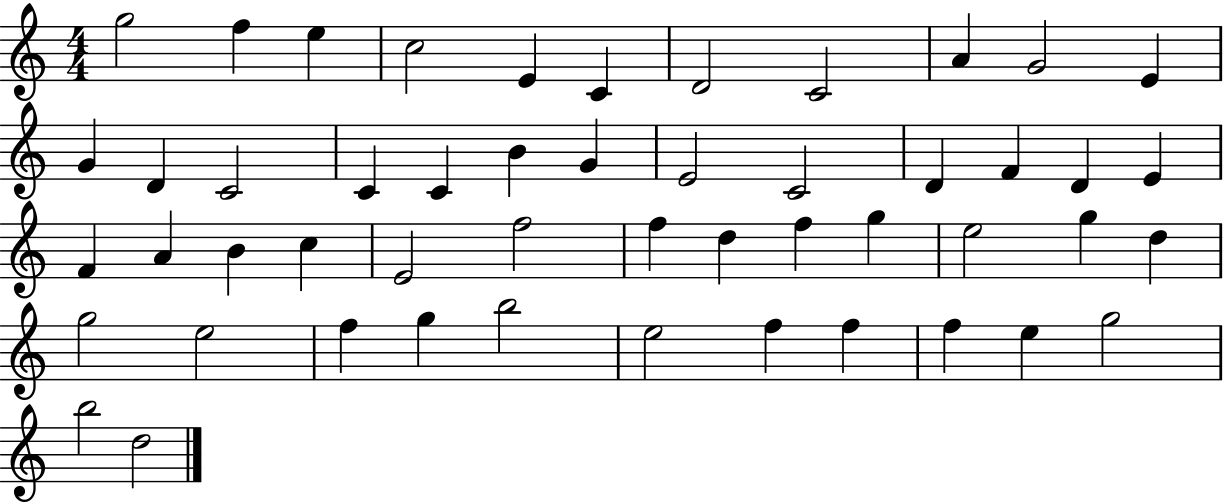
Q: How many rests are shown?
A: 0